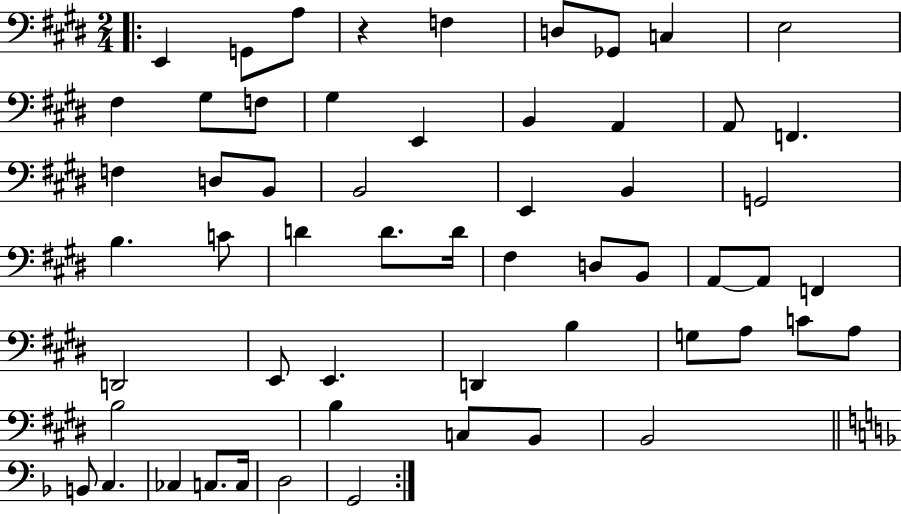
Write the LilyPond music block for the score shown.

{
  \clef bass
  \numericTimeSignature
  \time 2/4
  \key e \major
  \repeat volta 2 { \bar ".|:" e,4 g,8 a8 | r4 f4 | d8 ges,8 c4 | e2 | \break fis4 gis8 f8 | gis4 e,4 | b,4 a,4 | a,8 f,4. | \break f4 d8 b,8 | b,2 | e,4 b,4 | g,2 | \break b4. c'8 | d'4 d'8. d'16 | fis4 d8 b,8 | a,8~ a,8 f,4 | \break d,2 | e,8 e,4. | d,4 b4 | g8 a8 c'8 a8 | \break b2 | b4 c8 b,8 | b,2 | \bar "||" \break \key d \minor b,8 c4. | ces4 c8. c16 | d2 | g,2 | \break }
}